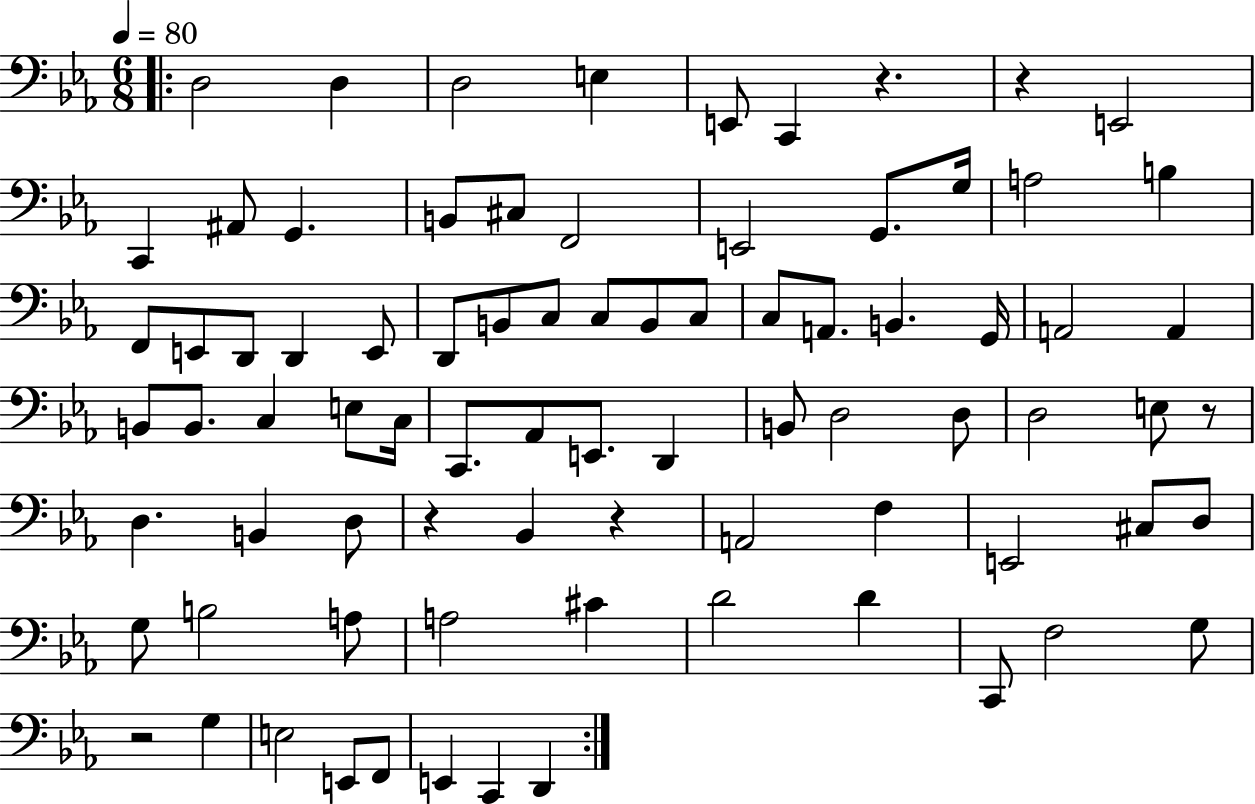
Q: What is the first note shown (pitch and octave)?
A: D3